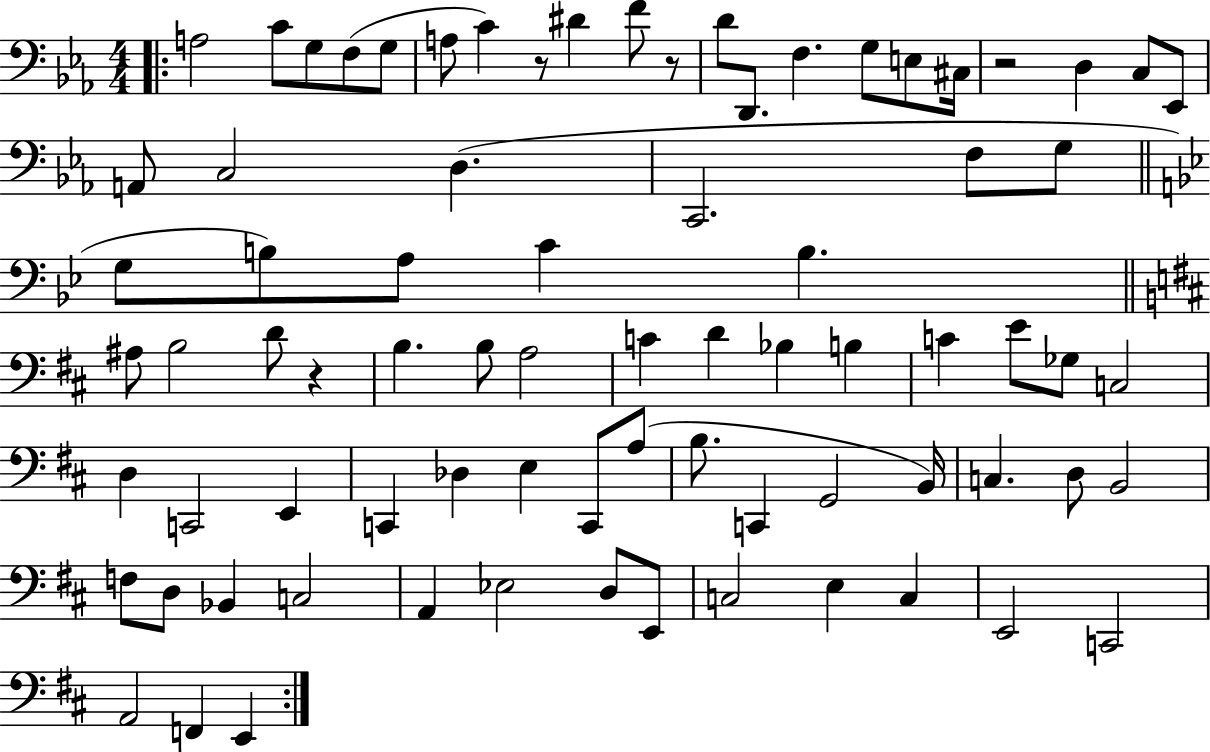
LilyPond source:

{
  \clef bass
  \numericTimeSignature
  \time 4/4
  \key ees \major
  \repeat volta 2 { \bar ".|:" a2 c'8 g8 f8( g8 | a8 c'4) r8 dis'4 f'8 r8 | d'8 d,8. f4. g8 e8 cis16 | r2 d4 c8 ees,8 | \break a,8 c2 d4.( | c,2. f8 g8 | \bar "||" \break \key bes \major g8 b8) a8 c'4 b4. | \bar "||" \break \key d \major ais8 b2 d'8 r4 | b4. b8 a2 | c'4 d'4 bes4 b4 | c'4 e'8 ges8 c2 | \break d4 c,2 e,4 | c,4 des4 e4 c,8 a8( | b8. c,4 g,2 b,16) | c4. d8 b,2 | \break f8 d8 bes,4 c2 | a,4 ees2 d8 e,8 | c2 e4 c4 | e,2 c,2 | \break a,2 f,4 e,4 | }
}